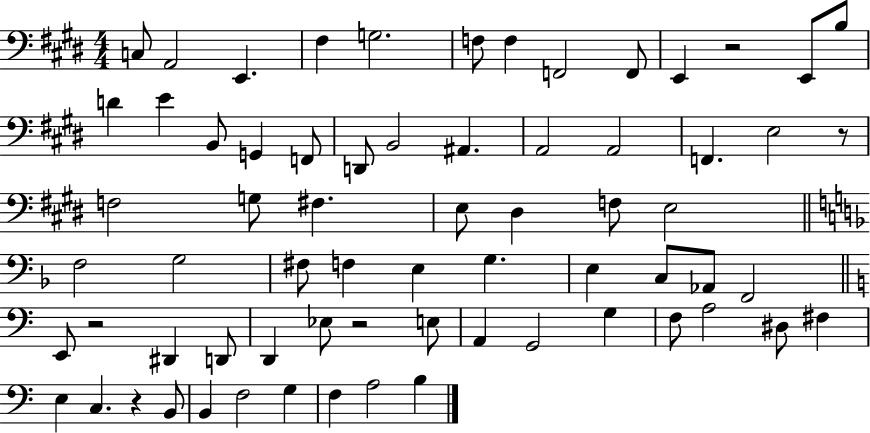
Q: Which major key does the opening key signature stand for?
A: E major